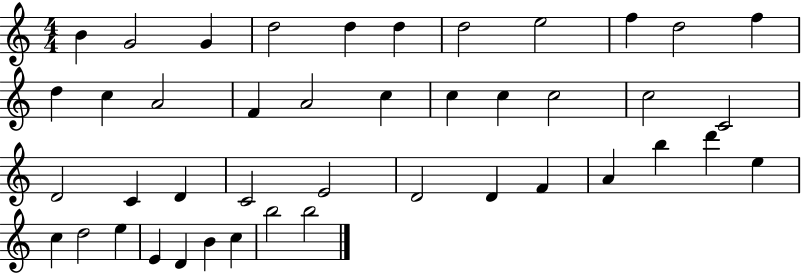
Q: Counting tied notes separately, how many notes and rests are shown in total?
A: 43